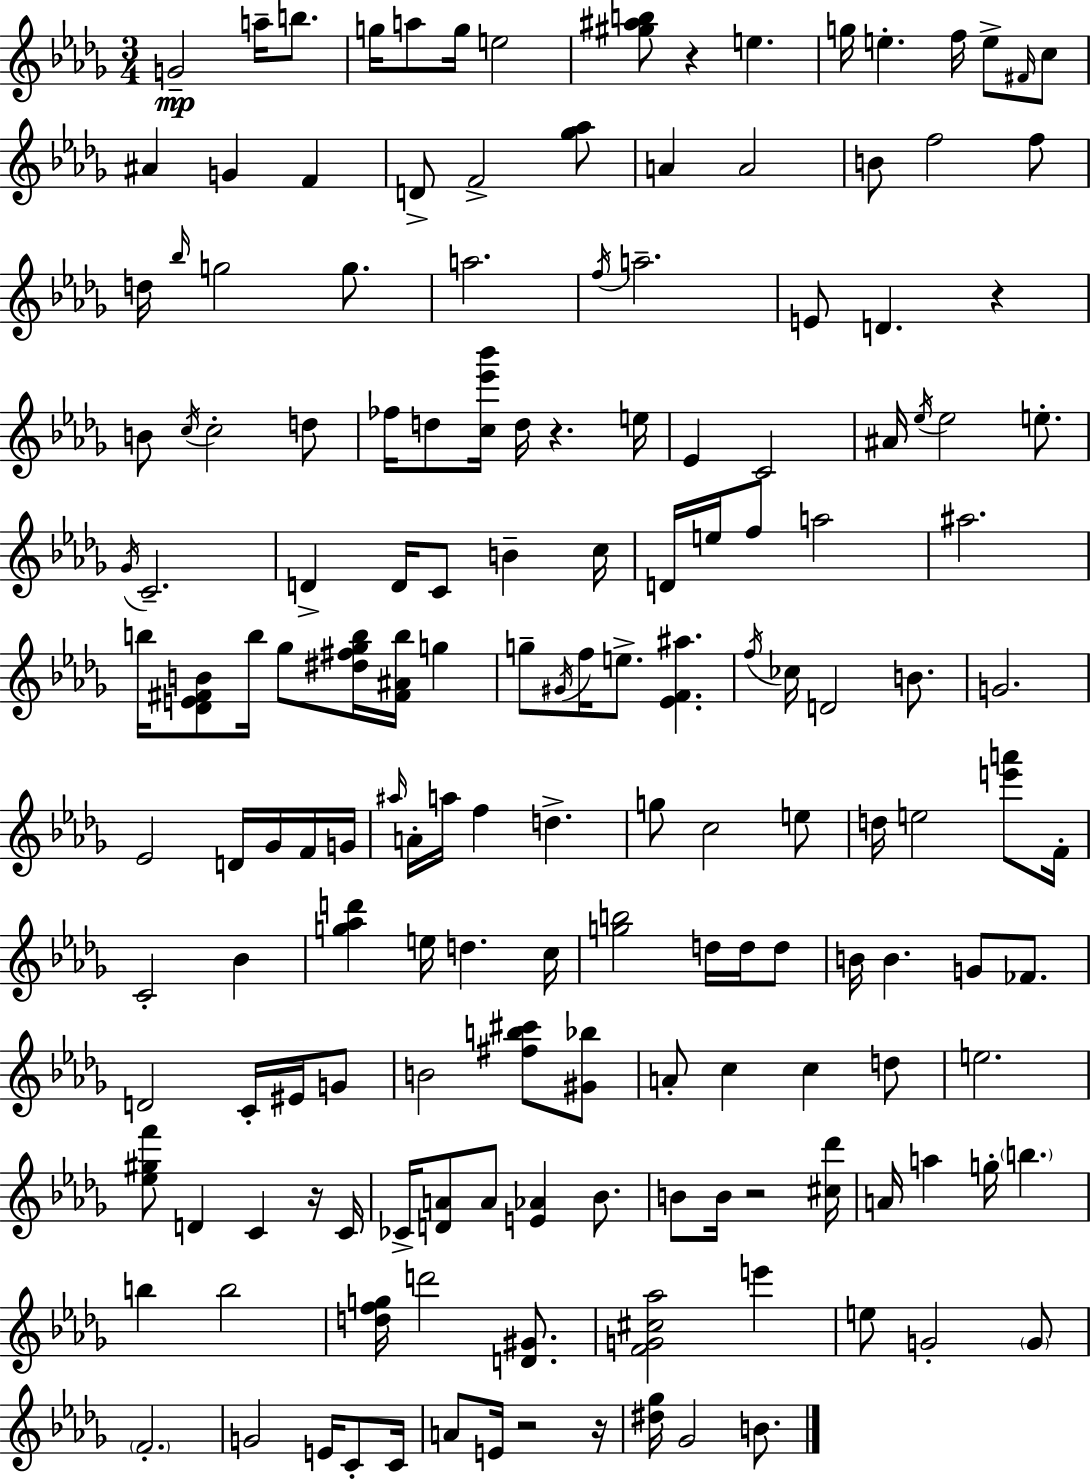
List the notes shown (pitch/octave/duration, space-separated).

G4/h A5/s B5/e. G5/s A5/e G5/s E5/h [G#5,A#5,B5]/e R/q E5/q. G5/s E5/q. F5/s E5/e {F#4/s} C5/e A#4/q G4/q F4/q D4/e F4/h [Gb5,Ab5]/e A4/q A4/h B4/e F5/h F5/e D5/s {Bb5/s} G5/h G5/e. A5/h. {F5/s} A5/h. E4/e D4/q. R/q B4/e {C5/s} C5/h D5/e Fb5/s D5/e [C5,Eb6,Bb6]/s D5/s R/q. E5/s Eb4/q C4/h A#4/s {Eb5/s} Eb5/h E5/e. {Gb4/s} C4/h. D4/q D4/s C4/e B4/q C5/s D4/s E5/s F5/e A5/h A#5/h. B5/s [Db4,E4,F#4,B4]/e B5/s Gb5/e [D#5,F#5,Gb5,B5]/s [F#4,A#4,B5]/s G5/q G5/e {G#4/s} F5/s E5/e. [Eb4,F4,A#5]/q. {F5/s} Cb5/s D4/h B4/e. G4/h. Eb4/h D4/s Gb4/s F4/s G4/s {A#5/s} A4/s A5/s F5/q D5/q. G5/e C5/h E5/e D5/s E5/h [E6,A6]/e F4/s C4/h Bb4/q [G5,Ab5,D6]/q E5/s D5/q. C5/s [G5,B5]/h D5/s D5/s D5/e B4/s B4/q. G4/e Fb4/e. D4/h C4/s E#4/s G4/e B4/h [F#5,B5,C#6]/e [G#4,Bb5]/e A4/e C5/q C5/q D5/e E5/h. [Eb5,G#5,F6]/e D4/q C4/q R/s C4/s Cb4/s [D4,A4]/e A4/e [E4,Ab4]/q Bb4/e. B4/e B4/s R/h [C#5,Db6]/s A4/s A5/q G5/s B5/q. B5/q B5/h [D5,F5,G5]/s D6/h [D4,G#4]/e. [F4,G4,C#5,Ab5]/h E6/q E5/e G4/h G4/e F4/h. G4/h E4/s C4/e C4/s A4/e E4/s R/h R/s [D#5,Gb5]/s Gb4/h B4/e.